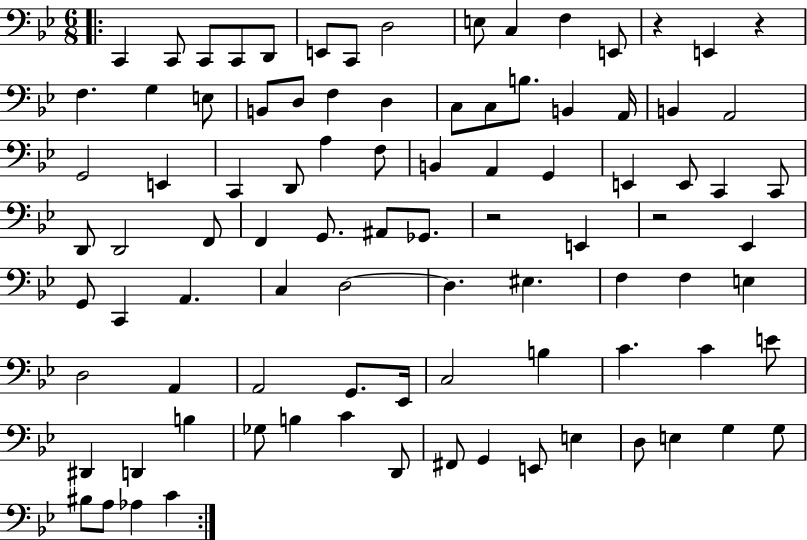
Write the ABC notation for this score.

X:1
T:
M:6/8
L:1/8
K:Bb clef=bass
|: C,,2 C,, C,, C,, D,, | =E,, C,, D,4 | =E, C,2 F,2 =E,, | z2 =E,,2 z2 |
F,3 G,2 =E, | =B,, D, F,2 D,2 | C, C, =B,3/2 =B,,2 A,,/2 | =B,,2 A,,4 |
G,,4 =E,,2 | C,,2 D,, A,2 F, | =B,,2 A,,2 G,,2 | =E,,2 =E,, C,,2 C,, |
D,, D,,4 F,, | F,,2 G,,3/2 ^A,, _G,,3/2 | z4 =E,,2 | z4 E,,2 |
G,, C,,2 A,,3 | C,2 D,4- | D,3 ^E,3 | F,2 F,2 =E,2 |
D,4 A,,2 | A,,4 G,,3/2 E,,/2 | C,4 =B,2 | C3 C2 =E |
^D,,2 =D,,2 =B,2 | _G, =B,2 C2 D,, | ^F,, G,,2 =E,, =E,2 | D, =E,2 G,2 G, |
^B, A, _A,2 C2 :|